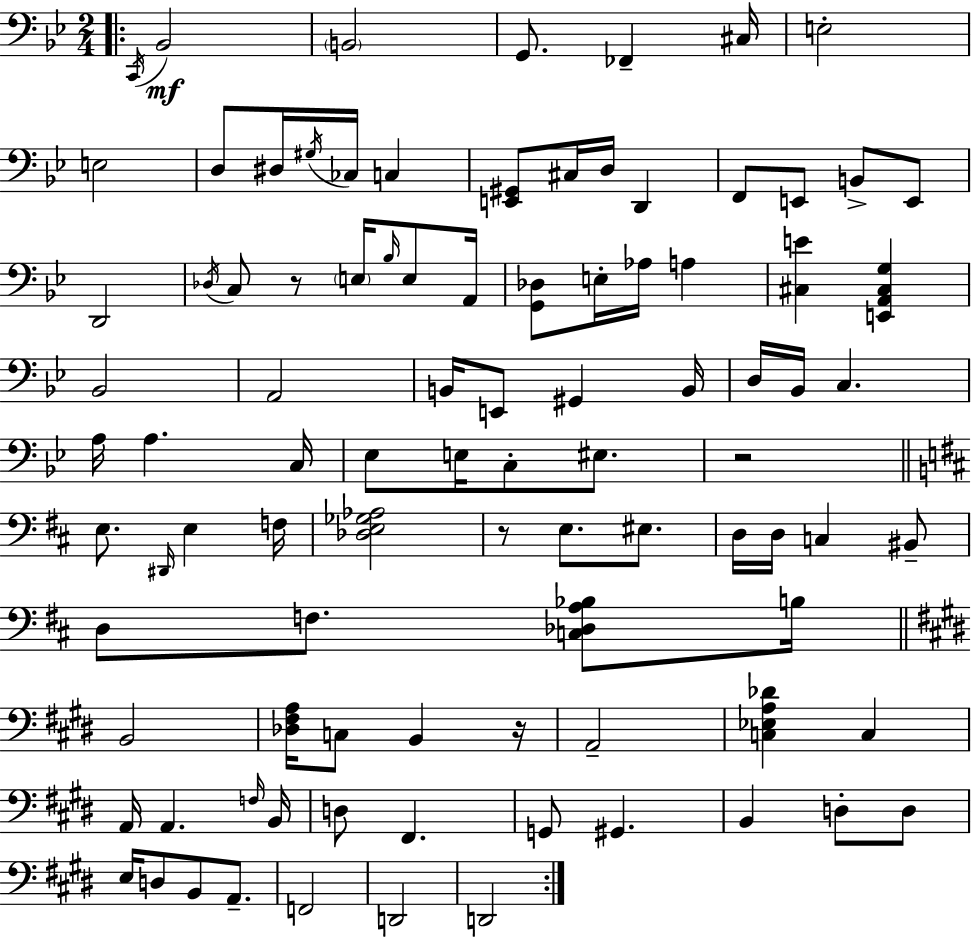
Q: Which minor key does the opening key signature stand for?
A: G minor